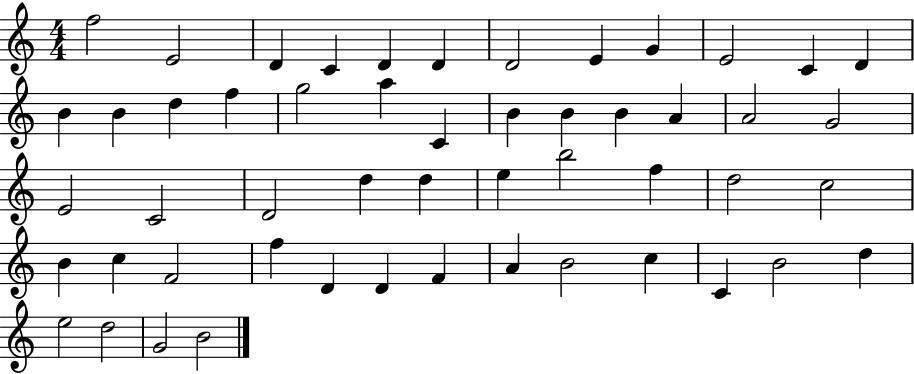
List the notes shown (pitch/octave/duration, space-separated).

F5/h E4/h D4/q C4/q D4/q D4/q D4/h E4/q G4/q E4/h C4/q D4/q B4/q B4/q D5/q F5/q G5/h A5/q C4/q B4/q B4/q B4/q A4/q A4/h G4/h E4/h C4/h D4/h D5/q D5/q E5/q B5/h F5/q D5/h C5/h B4/q C5/q F4/h F5/q D4/q D4/q F4/q A4/q B4/h C5/q C4/q B4/h D5/q E5/h D5/h G4/h B4/h